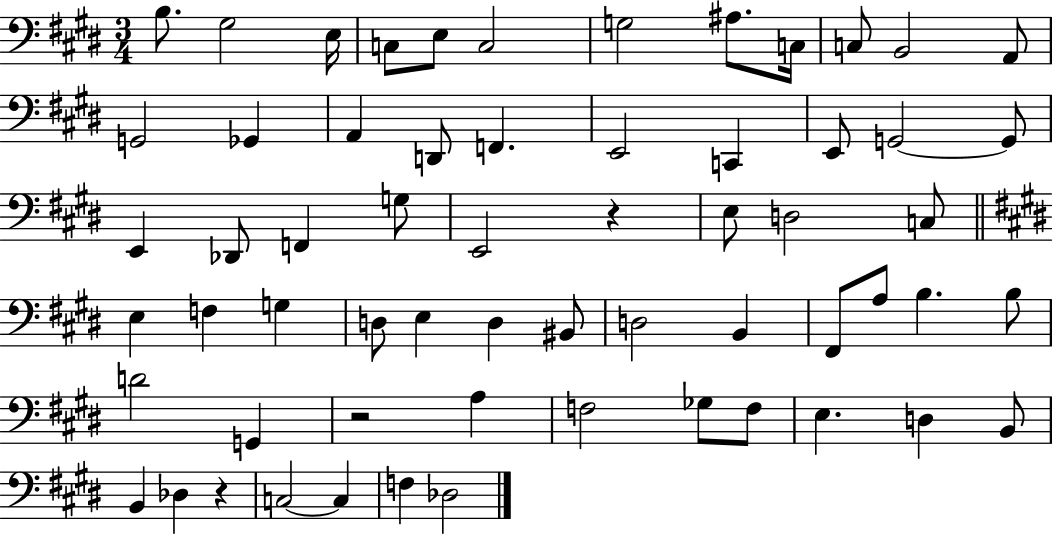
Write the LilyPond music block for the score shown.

{
  \clef bass
  \numericTimeSignature
  \time 3/4
  \key e \major
  b8. gis2 e16 | c8 e8 c2 | g2 ais8. c16 | c8 b,2 a,8 | \break g,2 ges,4 | a,4 d,8 f,4. | e,2 c,4 | e,8 g,2~ g,8 | \break e,4 des,8 f,4 g8 | e,2 r4 | e8 d2 c8 | \bar "||" \break \key e \major e4 f4 g4 | d8 e4 d4 bis,8 | d2 b,4 | fis,8 a8 b4. b8 | \break d'2 g,4 | r2 a4 | f2 ges8 f8 | e4. d4 b,8 | \break b,4 des4 r4 | c2~ c4 | f4 des2 | \bar "|."
}